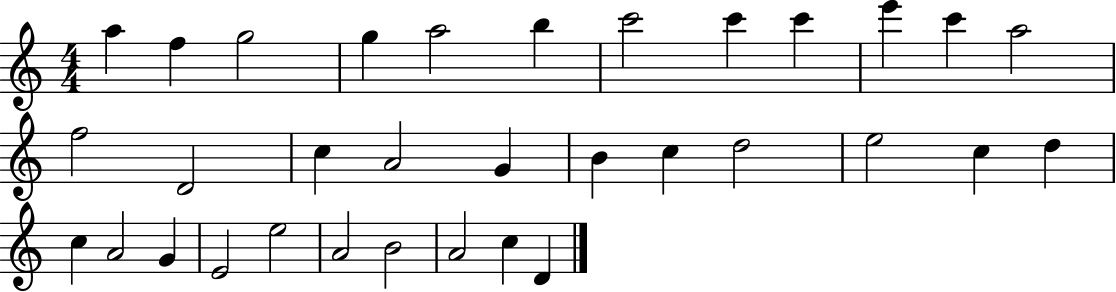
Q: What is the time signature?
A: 4/4